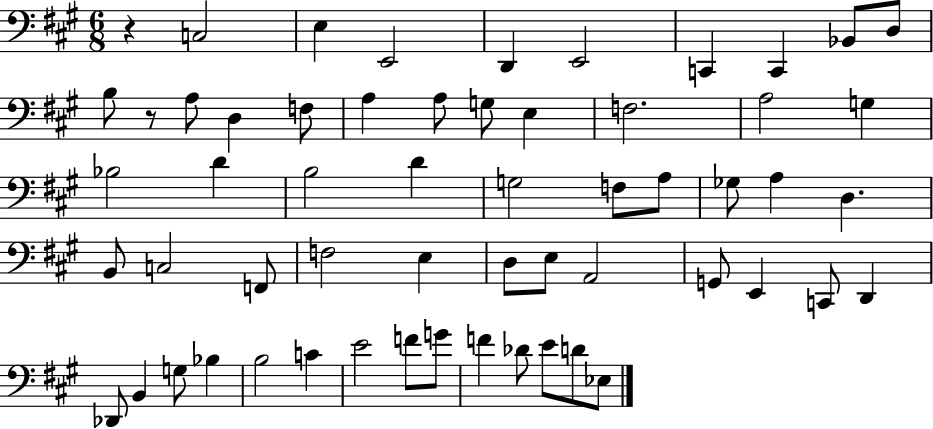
X:1
T:
M:6/8
L:1/8
K:A clef=bass
z2 =C,4 | E,2 E,,4 | D,,2 E,,4 | =C,,2 =C,,2 _B,, D, |
B, z A, D,2 =F, | A,2 A, =G, E,2 | =F,6 | A,4 =G,2 |
_B,4 D2 | B,4 D2 | =G,4 =F, A, | _G, A,2 D,3 |
B,, =C,4 =F,, | =F,4 E,2 | D, E, A,,4 | =G,, E,,2 =C,, D,,2 |
_D,, B,,2 =G, _B,2 | B,4 =C2 | E4 =F =G | =F2 _D E =D _E, |]